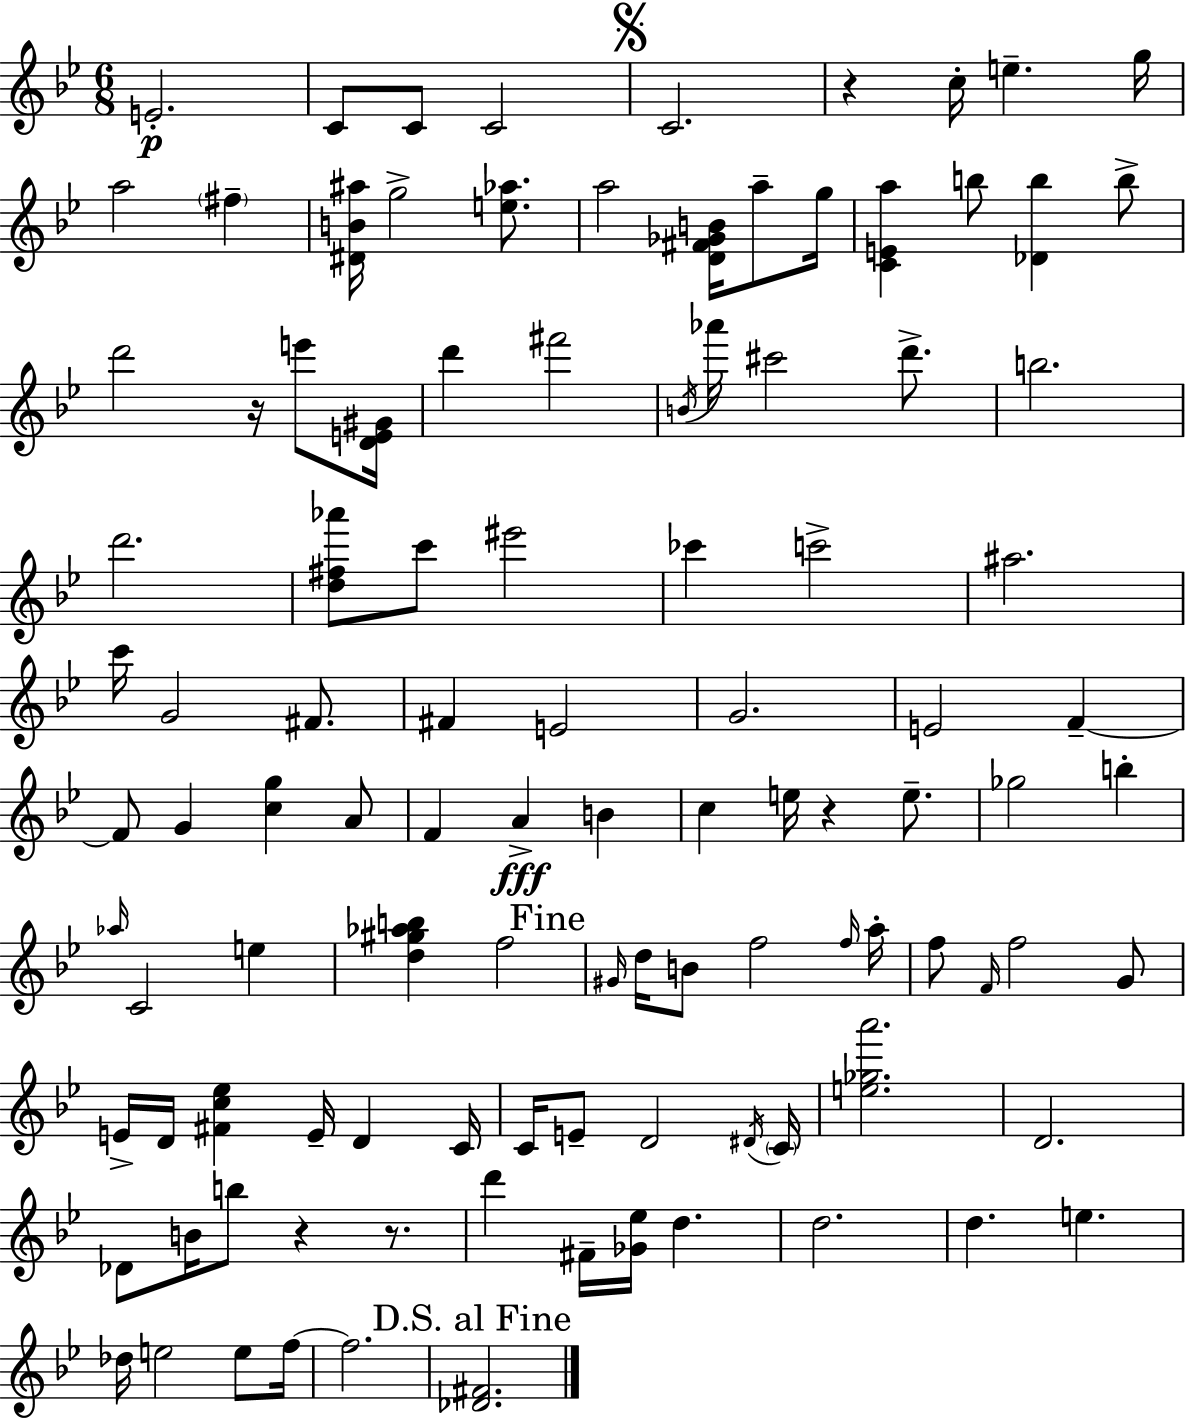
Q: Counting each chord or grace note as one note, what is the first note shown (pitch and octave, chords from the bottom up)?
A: E4